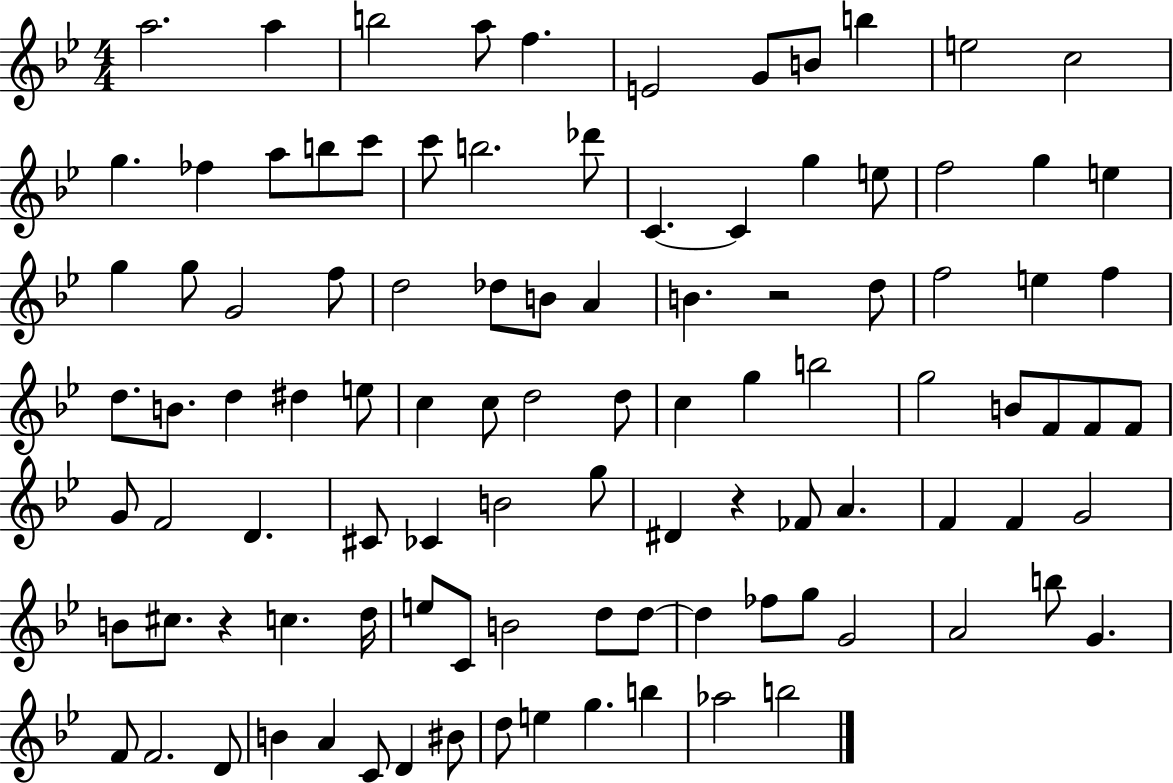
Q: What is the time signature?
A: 4/4